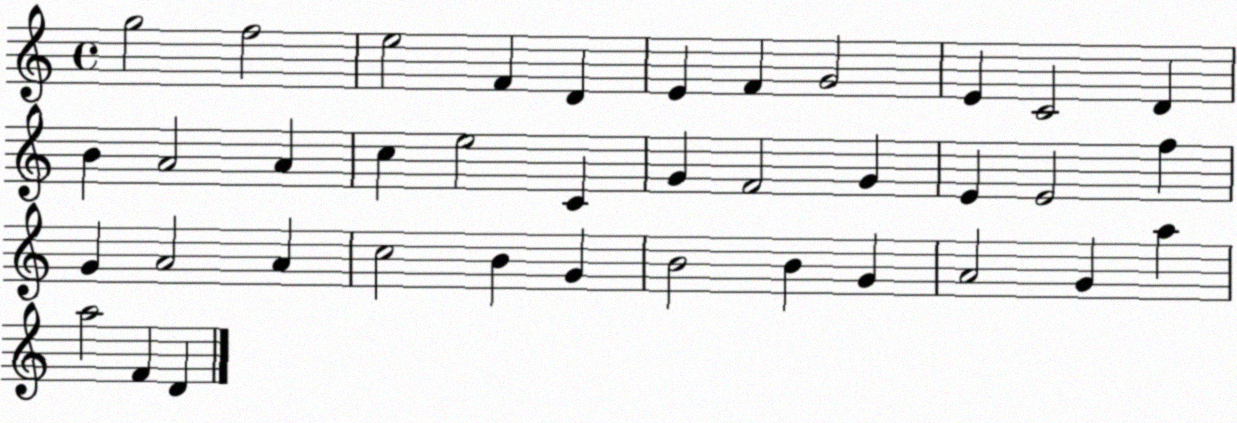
X:1
T:
M:C
L:1/8
K:C
g4 f4 | e4 F2 D2 | E2 F2 G4 | E2 C4 D2 |
B2 A4 A2 | c2 e4 C2 | G2 F4 G2 | E2 E4 f2 |
G2 A4 A2 | c4 B2 G2 | B4 B2 G2 | A4 G2 a2 |
a4 F2 D2 |]